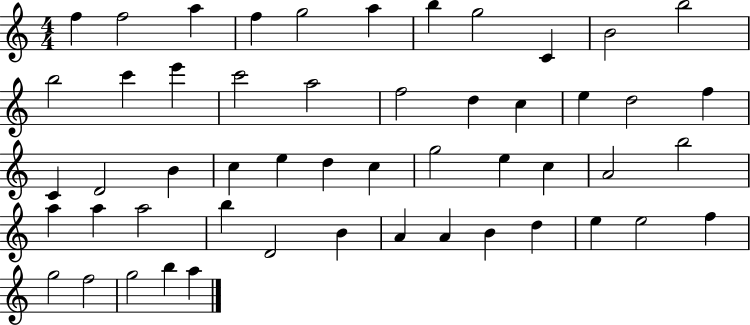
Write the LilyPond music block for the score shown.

{
  \clef treble
  \numericTimeSignature
  \time 4/4
  \key c \major
  f''4 f''2 a''4 | f''4 g''2 a''4 | b''4 g''2 c'4 | b'2 b''2 | \break b''2 c'''4 e'''4 | c'''2 a''2 | f''2 d''4 c''4 | e''4 d''2 f''4 | \break c'4 d'2 b'4 | c''4 e''4 d''4 c''4 | g''2 e''4 c''4 | a'2 b''2 | \break a''4 a''4 a''2 | b''4 d'2 b'4 | a'4 a'4 b'4 d''4 | e''4 e''2 f''4 | \break g''2 f''2 | g''2 b''4 a''4 | \bar "|."
}